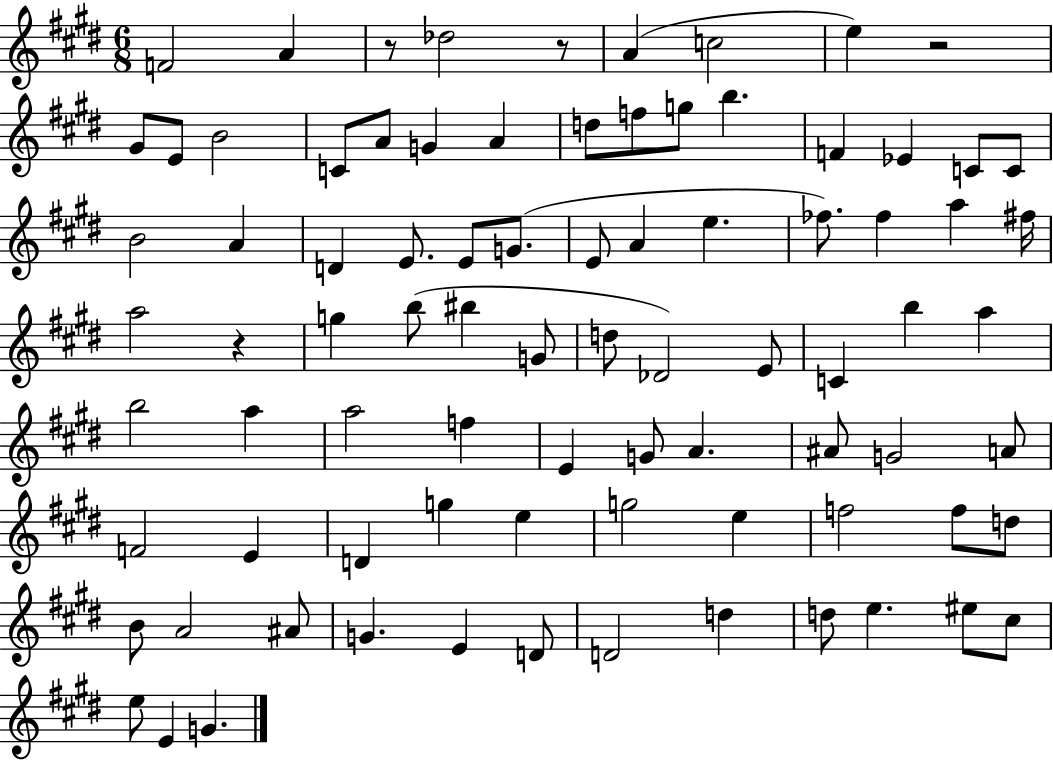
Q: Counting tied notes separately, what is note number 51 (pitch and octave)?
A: G4